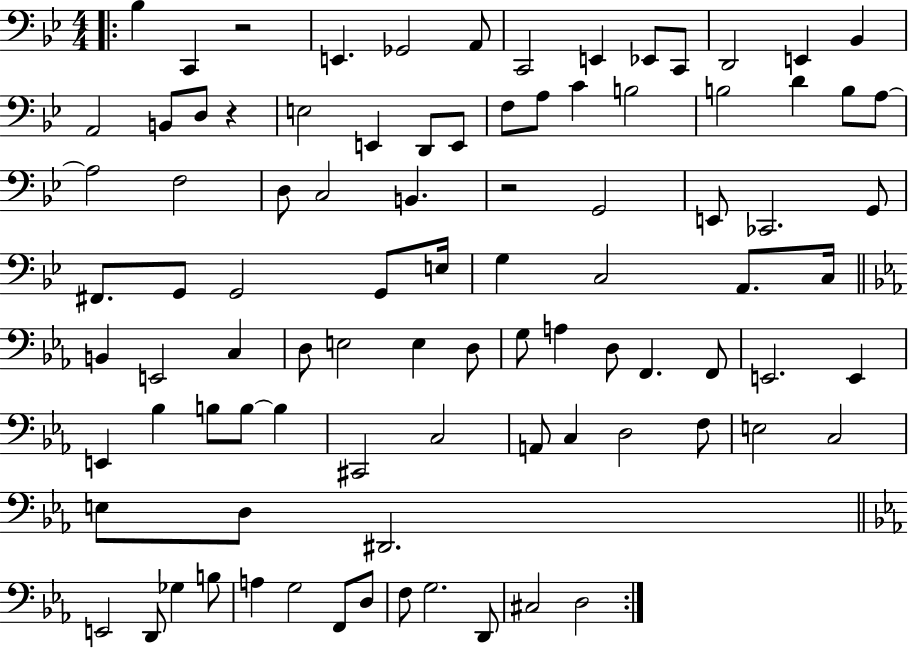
Bb3/q C2/q R/h E2/q. Gb2/h A2/e C2/h E2/q Eb2/e C2/e D2/h E2/q Bb2/q A2/h B2/e D3/e R/q E3/h E2/q D2/e E2/e F3/e A3/e C4/q B3/h B3/h D4/q B3/e A3/e A3/h F3/h D3/e C3/h B2/q. R/h G2/h E2/e Cb2/h. G2/e F#2/e. G2/e G2/h G2/e E3/s G3/q C3/h A2/e. C3/s B2/q E2/h C3/q D3/e E3/h E3/q D3/e G3/e A3/q D3/e F2/q. F2/e E2/h. E2/q E2/q Bb3/q B3/e B3/e B3/q C#2/h C3/h A2/e C3/q D3/h F3/e E3/h C3/h E3/e D3/e D#2/h. E2/h D2/e Gb3/q B3/e A3/q G3/h F2/e D3/e F3/e G3/h. D2/e C#3/h D3/h